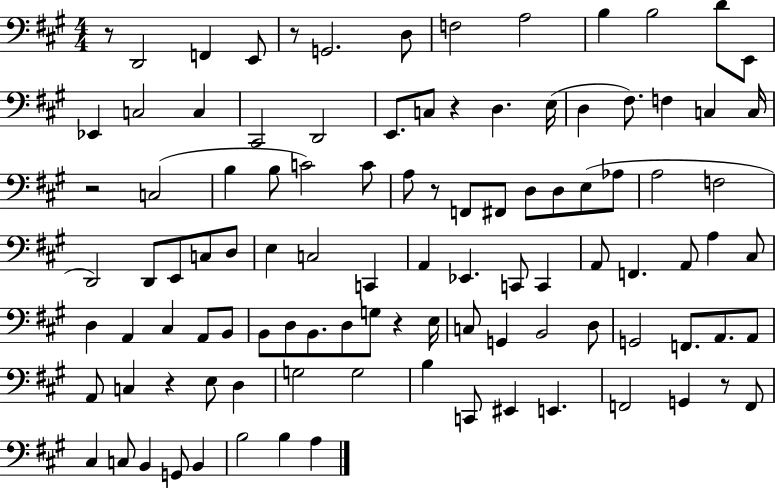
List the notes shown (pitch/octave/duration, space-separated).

R/e D2/h F2/q E2/e R/e G2/h. D3/e F3/h A3/h B3/q B3/h D4/e E2/e Eb2/q C3/h C3/q C#2/h D2/h E2/e. C3/e R/q D3/q. E3/s D3/q F#3/e. F3/q C3/q C3/s R/h C3/h B3/q B3/e C4/h C4/e A3/e R/e F2/e F#2/e D3/e D3/e E3/e Ab3/e A3/h F3/h D2/h D2/e E2/e C3/e D3/e E3/q C3/h C2/q A2/q Eb2/q. C2/e C2/q A2/e F2/q. A2/e A3/q C#3/e D3/q A2/q C#3/q A2/e B2/e B2/e D3/e B2/e. D3/e G3/e R/q E3/s C3/e G2/q B2/h D3/e G2/h F2/e. A2/e. A2/e A2/e C3/q R/q E3/e D3/q G3/h G3/h B3/q C2/e E#2/q E2/q. F2/h G2/q R/e F2/e C#3/q C3/e B2/q G2/e B2/q B3/h B3/q A3/q